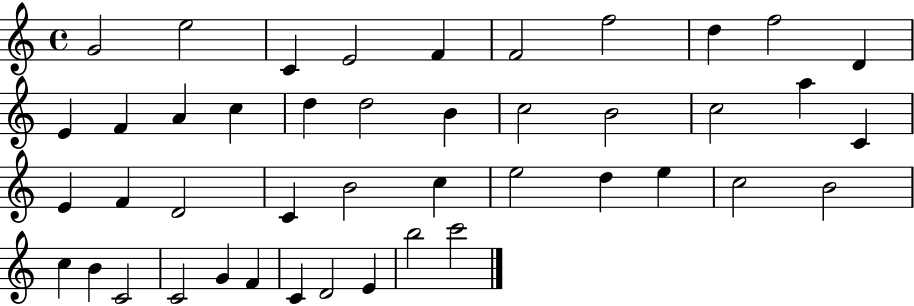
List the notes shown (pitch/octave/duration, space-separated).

G4/h E5/h C4/q E4/h F4/q F4/h F5/h D5/q F5/h D4/q E4/q F4/q A4/q C5/q D5/q D5/h B4/q C5/h B4/h C5/h A5/q C4/q E4/q F4/q D4/h C4/q B4/h C5/q E5/h D5/q E5/q C5/h B4/h C5/q B4/q C4/h C4/h G4/q F4/q C4/q D4/h E4/q B5/h C6/h